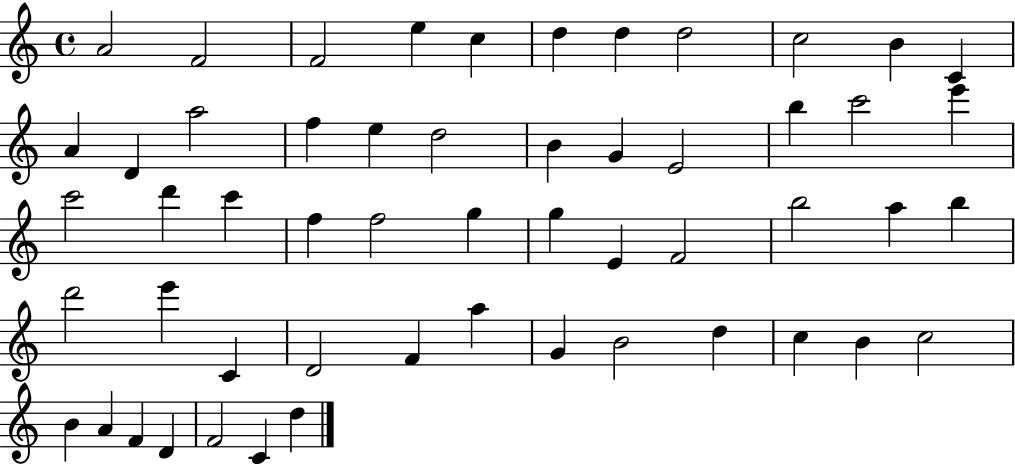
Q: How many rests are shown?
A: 0